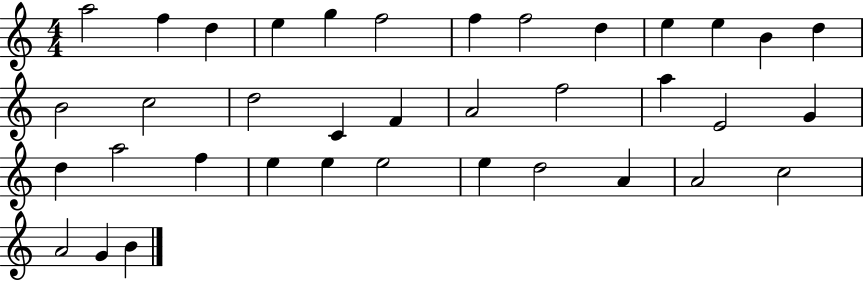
A5/h F5/q D5/q E5/q G5/q F5/h F5/q F5/h D5/q E5/q E5/q B4/q D5/q B4/h C5/h D5/h C4/q F4/q A4/h F5/h A5/q E4/h G4/q D5/q A5/h F5/q E5/q E5/q E5/h E5/q D5/h A4/q A4/h C5/h A4/h G4/q B4/q